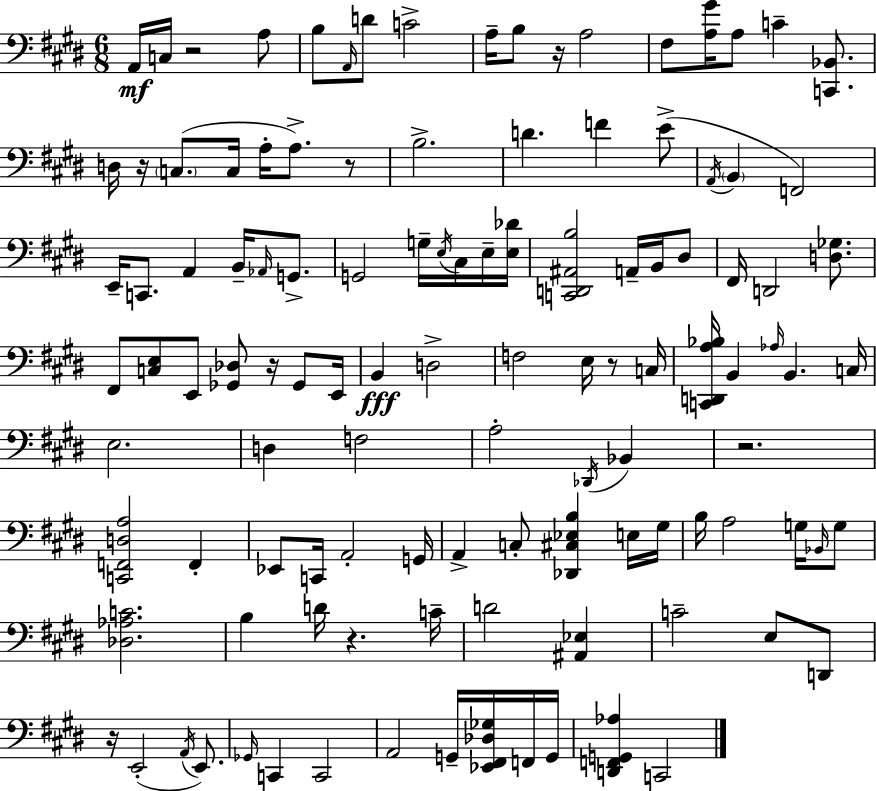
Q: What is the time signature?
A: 6/8